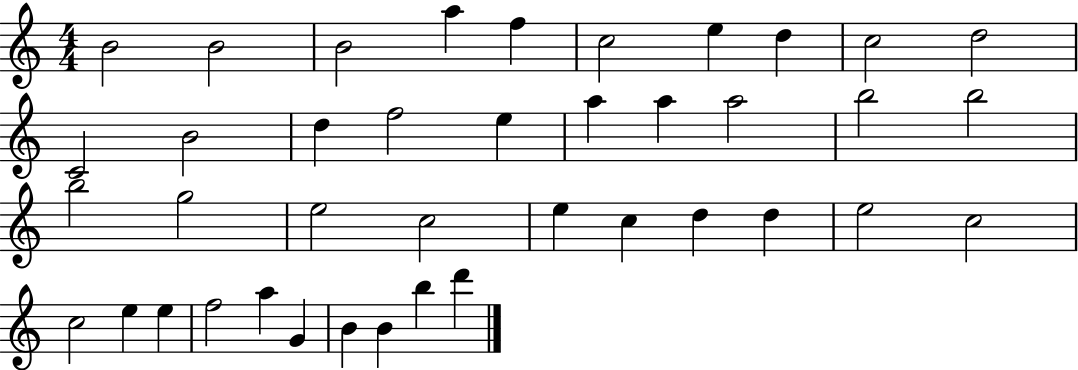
X:1
T:
M:4/4
L:1/8
K:C
B4 B4 | B4 a2 f2 | c4 e2 d2 | c4 d4 |
C4 B4 | d2 f4 e2 | a2 a2 a4 | b4 b4 |
b4 g4 | e4 c4 | e2 c2 d2 d2 | e4 c4 |
c4 e2 e2 | f4 a2 G2 | B2 B2 b2 d'2 |]